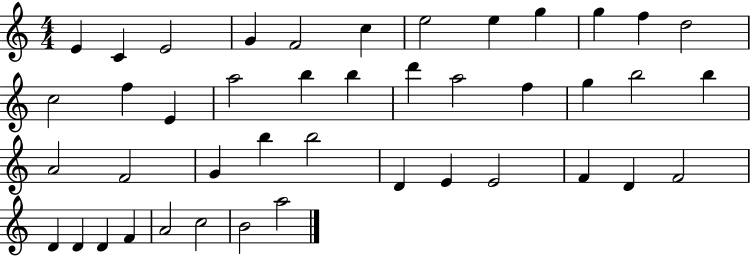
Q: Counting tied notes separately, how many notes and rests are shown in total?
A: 43